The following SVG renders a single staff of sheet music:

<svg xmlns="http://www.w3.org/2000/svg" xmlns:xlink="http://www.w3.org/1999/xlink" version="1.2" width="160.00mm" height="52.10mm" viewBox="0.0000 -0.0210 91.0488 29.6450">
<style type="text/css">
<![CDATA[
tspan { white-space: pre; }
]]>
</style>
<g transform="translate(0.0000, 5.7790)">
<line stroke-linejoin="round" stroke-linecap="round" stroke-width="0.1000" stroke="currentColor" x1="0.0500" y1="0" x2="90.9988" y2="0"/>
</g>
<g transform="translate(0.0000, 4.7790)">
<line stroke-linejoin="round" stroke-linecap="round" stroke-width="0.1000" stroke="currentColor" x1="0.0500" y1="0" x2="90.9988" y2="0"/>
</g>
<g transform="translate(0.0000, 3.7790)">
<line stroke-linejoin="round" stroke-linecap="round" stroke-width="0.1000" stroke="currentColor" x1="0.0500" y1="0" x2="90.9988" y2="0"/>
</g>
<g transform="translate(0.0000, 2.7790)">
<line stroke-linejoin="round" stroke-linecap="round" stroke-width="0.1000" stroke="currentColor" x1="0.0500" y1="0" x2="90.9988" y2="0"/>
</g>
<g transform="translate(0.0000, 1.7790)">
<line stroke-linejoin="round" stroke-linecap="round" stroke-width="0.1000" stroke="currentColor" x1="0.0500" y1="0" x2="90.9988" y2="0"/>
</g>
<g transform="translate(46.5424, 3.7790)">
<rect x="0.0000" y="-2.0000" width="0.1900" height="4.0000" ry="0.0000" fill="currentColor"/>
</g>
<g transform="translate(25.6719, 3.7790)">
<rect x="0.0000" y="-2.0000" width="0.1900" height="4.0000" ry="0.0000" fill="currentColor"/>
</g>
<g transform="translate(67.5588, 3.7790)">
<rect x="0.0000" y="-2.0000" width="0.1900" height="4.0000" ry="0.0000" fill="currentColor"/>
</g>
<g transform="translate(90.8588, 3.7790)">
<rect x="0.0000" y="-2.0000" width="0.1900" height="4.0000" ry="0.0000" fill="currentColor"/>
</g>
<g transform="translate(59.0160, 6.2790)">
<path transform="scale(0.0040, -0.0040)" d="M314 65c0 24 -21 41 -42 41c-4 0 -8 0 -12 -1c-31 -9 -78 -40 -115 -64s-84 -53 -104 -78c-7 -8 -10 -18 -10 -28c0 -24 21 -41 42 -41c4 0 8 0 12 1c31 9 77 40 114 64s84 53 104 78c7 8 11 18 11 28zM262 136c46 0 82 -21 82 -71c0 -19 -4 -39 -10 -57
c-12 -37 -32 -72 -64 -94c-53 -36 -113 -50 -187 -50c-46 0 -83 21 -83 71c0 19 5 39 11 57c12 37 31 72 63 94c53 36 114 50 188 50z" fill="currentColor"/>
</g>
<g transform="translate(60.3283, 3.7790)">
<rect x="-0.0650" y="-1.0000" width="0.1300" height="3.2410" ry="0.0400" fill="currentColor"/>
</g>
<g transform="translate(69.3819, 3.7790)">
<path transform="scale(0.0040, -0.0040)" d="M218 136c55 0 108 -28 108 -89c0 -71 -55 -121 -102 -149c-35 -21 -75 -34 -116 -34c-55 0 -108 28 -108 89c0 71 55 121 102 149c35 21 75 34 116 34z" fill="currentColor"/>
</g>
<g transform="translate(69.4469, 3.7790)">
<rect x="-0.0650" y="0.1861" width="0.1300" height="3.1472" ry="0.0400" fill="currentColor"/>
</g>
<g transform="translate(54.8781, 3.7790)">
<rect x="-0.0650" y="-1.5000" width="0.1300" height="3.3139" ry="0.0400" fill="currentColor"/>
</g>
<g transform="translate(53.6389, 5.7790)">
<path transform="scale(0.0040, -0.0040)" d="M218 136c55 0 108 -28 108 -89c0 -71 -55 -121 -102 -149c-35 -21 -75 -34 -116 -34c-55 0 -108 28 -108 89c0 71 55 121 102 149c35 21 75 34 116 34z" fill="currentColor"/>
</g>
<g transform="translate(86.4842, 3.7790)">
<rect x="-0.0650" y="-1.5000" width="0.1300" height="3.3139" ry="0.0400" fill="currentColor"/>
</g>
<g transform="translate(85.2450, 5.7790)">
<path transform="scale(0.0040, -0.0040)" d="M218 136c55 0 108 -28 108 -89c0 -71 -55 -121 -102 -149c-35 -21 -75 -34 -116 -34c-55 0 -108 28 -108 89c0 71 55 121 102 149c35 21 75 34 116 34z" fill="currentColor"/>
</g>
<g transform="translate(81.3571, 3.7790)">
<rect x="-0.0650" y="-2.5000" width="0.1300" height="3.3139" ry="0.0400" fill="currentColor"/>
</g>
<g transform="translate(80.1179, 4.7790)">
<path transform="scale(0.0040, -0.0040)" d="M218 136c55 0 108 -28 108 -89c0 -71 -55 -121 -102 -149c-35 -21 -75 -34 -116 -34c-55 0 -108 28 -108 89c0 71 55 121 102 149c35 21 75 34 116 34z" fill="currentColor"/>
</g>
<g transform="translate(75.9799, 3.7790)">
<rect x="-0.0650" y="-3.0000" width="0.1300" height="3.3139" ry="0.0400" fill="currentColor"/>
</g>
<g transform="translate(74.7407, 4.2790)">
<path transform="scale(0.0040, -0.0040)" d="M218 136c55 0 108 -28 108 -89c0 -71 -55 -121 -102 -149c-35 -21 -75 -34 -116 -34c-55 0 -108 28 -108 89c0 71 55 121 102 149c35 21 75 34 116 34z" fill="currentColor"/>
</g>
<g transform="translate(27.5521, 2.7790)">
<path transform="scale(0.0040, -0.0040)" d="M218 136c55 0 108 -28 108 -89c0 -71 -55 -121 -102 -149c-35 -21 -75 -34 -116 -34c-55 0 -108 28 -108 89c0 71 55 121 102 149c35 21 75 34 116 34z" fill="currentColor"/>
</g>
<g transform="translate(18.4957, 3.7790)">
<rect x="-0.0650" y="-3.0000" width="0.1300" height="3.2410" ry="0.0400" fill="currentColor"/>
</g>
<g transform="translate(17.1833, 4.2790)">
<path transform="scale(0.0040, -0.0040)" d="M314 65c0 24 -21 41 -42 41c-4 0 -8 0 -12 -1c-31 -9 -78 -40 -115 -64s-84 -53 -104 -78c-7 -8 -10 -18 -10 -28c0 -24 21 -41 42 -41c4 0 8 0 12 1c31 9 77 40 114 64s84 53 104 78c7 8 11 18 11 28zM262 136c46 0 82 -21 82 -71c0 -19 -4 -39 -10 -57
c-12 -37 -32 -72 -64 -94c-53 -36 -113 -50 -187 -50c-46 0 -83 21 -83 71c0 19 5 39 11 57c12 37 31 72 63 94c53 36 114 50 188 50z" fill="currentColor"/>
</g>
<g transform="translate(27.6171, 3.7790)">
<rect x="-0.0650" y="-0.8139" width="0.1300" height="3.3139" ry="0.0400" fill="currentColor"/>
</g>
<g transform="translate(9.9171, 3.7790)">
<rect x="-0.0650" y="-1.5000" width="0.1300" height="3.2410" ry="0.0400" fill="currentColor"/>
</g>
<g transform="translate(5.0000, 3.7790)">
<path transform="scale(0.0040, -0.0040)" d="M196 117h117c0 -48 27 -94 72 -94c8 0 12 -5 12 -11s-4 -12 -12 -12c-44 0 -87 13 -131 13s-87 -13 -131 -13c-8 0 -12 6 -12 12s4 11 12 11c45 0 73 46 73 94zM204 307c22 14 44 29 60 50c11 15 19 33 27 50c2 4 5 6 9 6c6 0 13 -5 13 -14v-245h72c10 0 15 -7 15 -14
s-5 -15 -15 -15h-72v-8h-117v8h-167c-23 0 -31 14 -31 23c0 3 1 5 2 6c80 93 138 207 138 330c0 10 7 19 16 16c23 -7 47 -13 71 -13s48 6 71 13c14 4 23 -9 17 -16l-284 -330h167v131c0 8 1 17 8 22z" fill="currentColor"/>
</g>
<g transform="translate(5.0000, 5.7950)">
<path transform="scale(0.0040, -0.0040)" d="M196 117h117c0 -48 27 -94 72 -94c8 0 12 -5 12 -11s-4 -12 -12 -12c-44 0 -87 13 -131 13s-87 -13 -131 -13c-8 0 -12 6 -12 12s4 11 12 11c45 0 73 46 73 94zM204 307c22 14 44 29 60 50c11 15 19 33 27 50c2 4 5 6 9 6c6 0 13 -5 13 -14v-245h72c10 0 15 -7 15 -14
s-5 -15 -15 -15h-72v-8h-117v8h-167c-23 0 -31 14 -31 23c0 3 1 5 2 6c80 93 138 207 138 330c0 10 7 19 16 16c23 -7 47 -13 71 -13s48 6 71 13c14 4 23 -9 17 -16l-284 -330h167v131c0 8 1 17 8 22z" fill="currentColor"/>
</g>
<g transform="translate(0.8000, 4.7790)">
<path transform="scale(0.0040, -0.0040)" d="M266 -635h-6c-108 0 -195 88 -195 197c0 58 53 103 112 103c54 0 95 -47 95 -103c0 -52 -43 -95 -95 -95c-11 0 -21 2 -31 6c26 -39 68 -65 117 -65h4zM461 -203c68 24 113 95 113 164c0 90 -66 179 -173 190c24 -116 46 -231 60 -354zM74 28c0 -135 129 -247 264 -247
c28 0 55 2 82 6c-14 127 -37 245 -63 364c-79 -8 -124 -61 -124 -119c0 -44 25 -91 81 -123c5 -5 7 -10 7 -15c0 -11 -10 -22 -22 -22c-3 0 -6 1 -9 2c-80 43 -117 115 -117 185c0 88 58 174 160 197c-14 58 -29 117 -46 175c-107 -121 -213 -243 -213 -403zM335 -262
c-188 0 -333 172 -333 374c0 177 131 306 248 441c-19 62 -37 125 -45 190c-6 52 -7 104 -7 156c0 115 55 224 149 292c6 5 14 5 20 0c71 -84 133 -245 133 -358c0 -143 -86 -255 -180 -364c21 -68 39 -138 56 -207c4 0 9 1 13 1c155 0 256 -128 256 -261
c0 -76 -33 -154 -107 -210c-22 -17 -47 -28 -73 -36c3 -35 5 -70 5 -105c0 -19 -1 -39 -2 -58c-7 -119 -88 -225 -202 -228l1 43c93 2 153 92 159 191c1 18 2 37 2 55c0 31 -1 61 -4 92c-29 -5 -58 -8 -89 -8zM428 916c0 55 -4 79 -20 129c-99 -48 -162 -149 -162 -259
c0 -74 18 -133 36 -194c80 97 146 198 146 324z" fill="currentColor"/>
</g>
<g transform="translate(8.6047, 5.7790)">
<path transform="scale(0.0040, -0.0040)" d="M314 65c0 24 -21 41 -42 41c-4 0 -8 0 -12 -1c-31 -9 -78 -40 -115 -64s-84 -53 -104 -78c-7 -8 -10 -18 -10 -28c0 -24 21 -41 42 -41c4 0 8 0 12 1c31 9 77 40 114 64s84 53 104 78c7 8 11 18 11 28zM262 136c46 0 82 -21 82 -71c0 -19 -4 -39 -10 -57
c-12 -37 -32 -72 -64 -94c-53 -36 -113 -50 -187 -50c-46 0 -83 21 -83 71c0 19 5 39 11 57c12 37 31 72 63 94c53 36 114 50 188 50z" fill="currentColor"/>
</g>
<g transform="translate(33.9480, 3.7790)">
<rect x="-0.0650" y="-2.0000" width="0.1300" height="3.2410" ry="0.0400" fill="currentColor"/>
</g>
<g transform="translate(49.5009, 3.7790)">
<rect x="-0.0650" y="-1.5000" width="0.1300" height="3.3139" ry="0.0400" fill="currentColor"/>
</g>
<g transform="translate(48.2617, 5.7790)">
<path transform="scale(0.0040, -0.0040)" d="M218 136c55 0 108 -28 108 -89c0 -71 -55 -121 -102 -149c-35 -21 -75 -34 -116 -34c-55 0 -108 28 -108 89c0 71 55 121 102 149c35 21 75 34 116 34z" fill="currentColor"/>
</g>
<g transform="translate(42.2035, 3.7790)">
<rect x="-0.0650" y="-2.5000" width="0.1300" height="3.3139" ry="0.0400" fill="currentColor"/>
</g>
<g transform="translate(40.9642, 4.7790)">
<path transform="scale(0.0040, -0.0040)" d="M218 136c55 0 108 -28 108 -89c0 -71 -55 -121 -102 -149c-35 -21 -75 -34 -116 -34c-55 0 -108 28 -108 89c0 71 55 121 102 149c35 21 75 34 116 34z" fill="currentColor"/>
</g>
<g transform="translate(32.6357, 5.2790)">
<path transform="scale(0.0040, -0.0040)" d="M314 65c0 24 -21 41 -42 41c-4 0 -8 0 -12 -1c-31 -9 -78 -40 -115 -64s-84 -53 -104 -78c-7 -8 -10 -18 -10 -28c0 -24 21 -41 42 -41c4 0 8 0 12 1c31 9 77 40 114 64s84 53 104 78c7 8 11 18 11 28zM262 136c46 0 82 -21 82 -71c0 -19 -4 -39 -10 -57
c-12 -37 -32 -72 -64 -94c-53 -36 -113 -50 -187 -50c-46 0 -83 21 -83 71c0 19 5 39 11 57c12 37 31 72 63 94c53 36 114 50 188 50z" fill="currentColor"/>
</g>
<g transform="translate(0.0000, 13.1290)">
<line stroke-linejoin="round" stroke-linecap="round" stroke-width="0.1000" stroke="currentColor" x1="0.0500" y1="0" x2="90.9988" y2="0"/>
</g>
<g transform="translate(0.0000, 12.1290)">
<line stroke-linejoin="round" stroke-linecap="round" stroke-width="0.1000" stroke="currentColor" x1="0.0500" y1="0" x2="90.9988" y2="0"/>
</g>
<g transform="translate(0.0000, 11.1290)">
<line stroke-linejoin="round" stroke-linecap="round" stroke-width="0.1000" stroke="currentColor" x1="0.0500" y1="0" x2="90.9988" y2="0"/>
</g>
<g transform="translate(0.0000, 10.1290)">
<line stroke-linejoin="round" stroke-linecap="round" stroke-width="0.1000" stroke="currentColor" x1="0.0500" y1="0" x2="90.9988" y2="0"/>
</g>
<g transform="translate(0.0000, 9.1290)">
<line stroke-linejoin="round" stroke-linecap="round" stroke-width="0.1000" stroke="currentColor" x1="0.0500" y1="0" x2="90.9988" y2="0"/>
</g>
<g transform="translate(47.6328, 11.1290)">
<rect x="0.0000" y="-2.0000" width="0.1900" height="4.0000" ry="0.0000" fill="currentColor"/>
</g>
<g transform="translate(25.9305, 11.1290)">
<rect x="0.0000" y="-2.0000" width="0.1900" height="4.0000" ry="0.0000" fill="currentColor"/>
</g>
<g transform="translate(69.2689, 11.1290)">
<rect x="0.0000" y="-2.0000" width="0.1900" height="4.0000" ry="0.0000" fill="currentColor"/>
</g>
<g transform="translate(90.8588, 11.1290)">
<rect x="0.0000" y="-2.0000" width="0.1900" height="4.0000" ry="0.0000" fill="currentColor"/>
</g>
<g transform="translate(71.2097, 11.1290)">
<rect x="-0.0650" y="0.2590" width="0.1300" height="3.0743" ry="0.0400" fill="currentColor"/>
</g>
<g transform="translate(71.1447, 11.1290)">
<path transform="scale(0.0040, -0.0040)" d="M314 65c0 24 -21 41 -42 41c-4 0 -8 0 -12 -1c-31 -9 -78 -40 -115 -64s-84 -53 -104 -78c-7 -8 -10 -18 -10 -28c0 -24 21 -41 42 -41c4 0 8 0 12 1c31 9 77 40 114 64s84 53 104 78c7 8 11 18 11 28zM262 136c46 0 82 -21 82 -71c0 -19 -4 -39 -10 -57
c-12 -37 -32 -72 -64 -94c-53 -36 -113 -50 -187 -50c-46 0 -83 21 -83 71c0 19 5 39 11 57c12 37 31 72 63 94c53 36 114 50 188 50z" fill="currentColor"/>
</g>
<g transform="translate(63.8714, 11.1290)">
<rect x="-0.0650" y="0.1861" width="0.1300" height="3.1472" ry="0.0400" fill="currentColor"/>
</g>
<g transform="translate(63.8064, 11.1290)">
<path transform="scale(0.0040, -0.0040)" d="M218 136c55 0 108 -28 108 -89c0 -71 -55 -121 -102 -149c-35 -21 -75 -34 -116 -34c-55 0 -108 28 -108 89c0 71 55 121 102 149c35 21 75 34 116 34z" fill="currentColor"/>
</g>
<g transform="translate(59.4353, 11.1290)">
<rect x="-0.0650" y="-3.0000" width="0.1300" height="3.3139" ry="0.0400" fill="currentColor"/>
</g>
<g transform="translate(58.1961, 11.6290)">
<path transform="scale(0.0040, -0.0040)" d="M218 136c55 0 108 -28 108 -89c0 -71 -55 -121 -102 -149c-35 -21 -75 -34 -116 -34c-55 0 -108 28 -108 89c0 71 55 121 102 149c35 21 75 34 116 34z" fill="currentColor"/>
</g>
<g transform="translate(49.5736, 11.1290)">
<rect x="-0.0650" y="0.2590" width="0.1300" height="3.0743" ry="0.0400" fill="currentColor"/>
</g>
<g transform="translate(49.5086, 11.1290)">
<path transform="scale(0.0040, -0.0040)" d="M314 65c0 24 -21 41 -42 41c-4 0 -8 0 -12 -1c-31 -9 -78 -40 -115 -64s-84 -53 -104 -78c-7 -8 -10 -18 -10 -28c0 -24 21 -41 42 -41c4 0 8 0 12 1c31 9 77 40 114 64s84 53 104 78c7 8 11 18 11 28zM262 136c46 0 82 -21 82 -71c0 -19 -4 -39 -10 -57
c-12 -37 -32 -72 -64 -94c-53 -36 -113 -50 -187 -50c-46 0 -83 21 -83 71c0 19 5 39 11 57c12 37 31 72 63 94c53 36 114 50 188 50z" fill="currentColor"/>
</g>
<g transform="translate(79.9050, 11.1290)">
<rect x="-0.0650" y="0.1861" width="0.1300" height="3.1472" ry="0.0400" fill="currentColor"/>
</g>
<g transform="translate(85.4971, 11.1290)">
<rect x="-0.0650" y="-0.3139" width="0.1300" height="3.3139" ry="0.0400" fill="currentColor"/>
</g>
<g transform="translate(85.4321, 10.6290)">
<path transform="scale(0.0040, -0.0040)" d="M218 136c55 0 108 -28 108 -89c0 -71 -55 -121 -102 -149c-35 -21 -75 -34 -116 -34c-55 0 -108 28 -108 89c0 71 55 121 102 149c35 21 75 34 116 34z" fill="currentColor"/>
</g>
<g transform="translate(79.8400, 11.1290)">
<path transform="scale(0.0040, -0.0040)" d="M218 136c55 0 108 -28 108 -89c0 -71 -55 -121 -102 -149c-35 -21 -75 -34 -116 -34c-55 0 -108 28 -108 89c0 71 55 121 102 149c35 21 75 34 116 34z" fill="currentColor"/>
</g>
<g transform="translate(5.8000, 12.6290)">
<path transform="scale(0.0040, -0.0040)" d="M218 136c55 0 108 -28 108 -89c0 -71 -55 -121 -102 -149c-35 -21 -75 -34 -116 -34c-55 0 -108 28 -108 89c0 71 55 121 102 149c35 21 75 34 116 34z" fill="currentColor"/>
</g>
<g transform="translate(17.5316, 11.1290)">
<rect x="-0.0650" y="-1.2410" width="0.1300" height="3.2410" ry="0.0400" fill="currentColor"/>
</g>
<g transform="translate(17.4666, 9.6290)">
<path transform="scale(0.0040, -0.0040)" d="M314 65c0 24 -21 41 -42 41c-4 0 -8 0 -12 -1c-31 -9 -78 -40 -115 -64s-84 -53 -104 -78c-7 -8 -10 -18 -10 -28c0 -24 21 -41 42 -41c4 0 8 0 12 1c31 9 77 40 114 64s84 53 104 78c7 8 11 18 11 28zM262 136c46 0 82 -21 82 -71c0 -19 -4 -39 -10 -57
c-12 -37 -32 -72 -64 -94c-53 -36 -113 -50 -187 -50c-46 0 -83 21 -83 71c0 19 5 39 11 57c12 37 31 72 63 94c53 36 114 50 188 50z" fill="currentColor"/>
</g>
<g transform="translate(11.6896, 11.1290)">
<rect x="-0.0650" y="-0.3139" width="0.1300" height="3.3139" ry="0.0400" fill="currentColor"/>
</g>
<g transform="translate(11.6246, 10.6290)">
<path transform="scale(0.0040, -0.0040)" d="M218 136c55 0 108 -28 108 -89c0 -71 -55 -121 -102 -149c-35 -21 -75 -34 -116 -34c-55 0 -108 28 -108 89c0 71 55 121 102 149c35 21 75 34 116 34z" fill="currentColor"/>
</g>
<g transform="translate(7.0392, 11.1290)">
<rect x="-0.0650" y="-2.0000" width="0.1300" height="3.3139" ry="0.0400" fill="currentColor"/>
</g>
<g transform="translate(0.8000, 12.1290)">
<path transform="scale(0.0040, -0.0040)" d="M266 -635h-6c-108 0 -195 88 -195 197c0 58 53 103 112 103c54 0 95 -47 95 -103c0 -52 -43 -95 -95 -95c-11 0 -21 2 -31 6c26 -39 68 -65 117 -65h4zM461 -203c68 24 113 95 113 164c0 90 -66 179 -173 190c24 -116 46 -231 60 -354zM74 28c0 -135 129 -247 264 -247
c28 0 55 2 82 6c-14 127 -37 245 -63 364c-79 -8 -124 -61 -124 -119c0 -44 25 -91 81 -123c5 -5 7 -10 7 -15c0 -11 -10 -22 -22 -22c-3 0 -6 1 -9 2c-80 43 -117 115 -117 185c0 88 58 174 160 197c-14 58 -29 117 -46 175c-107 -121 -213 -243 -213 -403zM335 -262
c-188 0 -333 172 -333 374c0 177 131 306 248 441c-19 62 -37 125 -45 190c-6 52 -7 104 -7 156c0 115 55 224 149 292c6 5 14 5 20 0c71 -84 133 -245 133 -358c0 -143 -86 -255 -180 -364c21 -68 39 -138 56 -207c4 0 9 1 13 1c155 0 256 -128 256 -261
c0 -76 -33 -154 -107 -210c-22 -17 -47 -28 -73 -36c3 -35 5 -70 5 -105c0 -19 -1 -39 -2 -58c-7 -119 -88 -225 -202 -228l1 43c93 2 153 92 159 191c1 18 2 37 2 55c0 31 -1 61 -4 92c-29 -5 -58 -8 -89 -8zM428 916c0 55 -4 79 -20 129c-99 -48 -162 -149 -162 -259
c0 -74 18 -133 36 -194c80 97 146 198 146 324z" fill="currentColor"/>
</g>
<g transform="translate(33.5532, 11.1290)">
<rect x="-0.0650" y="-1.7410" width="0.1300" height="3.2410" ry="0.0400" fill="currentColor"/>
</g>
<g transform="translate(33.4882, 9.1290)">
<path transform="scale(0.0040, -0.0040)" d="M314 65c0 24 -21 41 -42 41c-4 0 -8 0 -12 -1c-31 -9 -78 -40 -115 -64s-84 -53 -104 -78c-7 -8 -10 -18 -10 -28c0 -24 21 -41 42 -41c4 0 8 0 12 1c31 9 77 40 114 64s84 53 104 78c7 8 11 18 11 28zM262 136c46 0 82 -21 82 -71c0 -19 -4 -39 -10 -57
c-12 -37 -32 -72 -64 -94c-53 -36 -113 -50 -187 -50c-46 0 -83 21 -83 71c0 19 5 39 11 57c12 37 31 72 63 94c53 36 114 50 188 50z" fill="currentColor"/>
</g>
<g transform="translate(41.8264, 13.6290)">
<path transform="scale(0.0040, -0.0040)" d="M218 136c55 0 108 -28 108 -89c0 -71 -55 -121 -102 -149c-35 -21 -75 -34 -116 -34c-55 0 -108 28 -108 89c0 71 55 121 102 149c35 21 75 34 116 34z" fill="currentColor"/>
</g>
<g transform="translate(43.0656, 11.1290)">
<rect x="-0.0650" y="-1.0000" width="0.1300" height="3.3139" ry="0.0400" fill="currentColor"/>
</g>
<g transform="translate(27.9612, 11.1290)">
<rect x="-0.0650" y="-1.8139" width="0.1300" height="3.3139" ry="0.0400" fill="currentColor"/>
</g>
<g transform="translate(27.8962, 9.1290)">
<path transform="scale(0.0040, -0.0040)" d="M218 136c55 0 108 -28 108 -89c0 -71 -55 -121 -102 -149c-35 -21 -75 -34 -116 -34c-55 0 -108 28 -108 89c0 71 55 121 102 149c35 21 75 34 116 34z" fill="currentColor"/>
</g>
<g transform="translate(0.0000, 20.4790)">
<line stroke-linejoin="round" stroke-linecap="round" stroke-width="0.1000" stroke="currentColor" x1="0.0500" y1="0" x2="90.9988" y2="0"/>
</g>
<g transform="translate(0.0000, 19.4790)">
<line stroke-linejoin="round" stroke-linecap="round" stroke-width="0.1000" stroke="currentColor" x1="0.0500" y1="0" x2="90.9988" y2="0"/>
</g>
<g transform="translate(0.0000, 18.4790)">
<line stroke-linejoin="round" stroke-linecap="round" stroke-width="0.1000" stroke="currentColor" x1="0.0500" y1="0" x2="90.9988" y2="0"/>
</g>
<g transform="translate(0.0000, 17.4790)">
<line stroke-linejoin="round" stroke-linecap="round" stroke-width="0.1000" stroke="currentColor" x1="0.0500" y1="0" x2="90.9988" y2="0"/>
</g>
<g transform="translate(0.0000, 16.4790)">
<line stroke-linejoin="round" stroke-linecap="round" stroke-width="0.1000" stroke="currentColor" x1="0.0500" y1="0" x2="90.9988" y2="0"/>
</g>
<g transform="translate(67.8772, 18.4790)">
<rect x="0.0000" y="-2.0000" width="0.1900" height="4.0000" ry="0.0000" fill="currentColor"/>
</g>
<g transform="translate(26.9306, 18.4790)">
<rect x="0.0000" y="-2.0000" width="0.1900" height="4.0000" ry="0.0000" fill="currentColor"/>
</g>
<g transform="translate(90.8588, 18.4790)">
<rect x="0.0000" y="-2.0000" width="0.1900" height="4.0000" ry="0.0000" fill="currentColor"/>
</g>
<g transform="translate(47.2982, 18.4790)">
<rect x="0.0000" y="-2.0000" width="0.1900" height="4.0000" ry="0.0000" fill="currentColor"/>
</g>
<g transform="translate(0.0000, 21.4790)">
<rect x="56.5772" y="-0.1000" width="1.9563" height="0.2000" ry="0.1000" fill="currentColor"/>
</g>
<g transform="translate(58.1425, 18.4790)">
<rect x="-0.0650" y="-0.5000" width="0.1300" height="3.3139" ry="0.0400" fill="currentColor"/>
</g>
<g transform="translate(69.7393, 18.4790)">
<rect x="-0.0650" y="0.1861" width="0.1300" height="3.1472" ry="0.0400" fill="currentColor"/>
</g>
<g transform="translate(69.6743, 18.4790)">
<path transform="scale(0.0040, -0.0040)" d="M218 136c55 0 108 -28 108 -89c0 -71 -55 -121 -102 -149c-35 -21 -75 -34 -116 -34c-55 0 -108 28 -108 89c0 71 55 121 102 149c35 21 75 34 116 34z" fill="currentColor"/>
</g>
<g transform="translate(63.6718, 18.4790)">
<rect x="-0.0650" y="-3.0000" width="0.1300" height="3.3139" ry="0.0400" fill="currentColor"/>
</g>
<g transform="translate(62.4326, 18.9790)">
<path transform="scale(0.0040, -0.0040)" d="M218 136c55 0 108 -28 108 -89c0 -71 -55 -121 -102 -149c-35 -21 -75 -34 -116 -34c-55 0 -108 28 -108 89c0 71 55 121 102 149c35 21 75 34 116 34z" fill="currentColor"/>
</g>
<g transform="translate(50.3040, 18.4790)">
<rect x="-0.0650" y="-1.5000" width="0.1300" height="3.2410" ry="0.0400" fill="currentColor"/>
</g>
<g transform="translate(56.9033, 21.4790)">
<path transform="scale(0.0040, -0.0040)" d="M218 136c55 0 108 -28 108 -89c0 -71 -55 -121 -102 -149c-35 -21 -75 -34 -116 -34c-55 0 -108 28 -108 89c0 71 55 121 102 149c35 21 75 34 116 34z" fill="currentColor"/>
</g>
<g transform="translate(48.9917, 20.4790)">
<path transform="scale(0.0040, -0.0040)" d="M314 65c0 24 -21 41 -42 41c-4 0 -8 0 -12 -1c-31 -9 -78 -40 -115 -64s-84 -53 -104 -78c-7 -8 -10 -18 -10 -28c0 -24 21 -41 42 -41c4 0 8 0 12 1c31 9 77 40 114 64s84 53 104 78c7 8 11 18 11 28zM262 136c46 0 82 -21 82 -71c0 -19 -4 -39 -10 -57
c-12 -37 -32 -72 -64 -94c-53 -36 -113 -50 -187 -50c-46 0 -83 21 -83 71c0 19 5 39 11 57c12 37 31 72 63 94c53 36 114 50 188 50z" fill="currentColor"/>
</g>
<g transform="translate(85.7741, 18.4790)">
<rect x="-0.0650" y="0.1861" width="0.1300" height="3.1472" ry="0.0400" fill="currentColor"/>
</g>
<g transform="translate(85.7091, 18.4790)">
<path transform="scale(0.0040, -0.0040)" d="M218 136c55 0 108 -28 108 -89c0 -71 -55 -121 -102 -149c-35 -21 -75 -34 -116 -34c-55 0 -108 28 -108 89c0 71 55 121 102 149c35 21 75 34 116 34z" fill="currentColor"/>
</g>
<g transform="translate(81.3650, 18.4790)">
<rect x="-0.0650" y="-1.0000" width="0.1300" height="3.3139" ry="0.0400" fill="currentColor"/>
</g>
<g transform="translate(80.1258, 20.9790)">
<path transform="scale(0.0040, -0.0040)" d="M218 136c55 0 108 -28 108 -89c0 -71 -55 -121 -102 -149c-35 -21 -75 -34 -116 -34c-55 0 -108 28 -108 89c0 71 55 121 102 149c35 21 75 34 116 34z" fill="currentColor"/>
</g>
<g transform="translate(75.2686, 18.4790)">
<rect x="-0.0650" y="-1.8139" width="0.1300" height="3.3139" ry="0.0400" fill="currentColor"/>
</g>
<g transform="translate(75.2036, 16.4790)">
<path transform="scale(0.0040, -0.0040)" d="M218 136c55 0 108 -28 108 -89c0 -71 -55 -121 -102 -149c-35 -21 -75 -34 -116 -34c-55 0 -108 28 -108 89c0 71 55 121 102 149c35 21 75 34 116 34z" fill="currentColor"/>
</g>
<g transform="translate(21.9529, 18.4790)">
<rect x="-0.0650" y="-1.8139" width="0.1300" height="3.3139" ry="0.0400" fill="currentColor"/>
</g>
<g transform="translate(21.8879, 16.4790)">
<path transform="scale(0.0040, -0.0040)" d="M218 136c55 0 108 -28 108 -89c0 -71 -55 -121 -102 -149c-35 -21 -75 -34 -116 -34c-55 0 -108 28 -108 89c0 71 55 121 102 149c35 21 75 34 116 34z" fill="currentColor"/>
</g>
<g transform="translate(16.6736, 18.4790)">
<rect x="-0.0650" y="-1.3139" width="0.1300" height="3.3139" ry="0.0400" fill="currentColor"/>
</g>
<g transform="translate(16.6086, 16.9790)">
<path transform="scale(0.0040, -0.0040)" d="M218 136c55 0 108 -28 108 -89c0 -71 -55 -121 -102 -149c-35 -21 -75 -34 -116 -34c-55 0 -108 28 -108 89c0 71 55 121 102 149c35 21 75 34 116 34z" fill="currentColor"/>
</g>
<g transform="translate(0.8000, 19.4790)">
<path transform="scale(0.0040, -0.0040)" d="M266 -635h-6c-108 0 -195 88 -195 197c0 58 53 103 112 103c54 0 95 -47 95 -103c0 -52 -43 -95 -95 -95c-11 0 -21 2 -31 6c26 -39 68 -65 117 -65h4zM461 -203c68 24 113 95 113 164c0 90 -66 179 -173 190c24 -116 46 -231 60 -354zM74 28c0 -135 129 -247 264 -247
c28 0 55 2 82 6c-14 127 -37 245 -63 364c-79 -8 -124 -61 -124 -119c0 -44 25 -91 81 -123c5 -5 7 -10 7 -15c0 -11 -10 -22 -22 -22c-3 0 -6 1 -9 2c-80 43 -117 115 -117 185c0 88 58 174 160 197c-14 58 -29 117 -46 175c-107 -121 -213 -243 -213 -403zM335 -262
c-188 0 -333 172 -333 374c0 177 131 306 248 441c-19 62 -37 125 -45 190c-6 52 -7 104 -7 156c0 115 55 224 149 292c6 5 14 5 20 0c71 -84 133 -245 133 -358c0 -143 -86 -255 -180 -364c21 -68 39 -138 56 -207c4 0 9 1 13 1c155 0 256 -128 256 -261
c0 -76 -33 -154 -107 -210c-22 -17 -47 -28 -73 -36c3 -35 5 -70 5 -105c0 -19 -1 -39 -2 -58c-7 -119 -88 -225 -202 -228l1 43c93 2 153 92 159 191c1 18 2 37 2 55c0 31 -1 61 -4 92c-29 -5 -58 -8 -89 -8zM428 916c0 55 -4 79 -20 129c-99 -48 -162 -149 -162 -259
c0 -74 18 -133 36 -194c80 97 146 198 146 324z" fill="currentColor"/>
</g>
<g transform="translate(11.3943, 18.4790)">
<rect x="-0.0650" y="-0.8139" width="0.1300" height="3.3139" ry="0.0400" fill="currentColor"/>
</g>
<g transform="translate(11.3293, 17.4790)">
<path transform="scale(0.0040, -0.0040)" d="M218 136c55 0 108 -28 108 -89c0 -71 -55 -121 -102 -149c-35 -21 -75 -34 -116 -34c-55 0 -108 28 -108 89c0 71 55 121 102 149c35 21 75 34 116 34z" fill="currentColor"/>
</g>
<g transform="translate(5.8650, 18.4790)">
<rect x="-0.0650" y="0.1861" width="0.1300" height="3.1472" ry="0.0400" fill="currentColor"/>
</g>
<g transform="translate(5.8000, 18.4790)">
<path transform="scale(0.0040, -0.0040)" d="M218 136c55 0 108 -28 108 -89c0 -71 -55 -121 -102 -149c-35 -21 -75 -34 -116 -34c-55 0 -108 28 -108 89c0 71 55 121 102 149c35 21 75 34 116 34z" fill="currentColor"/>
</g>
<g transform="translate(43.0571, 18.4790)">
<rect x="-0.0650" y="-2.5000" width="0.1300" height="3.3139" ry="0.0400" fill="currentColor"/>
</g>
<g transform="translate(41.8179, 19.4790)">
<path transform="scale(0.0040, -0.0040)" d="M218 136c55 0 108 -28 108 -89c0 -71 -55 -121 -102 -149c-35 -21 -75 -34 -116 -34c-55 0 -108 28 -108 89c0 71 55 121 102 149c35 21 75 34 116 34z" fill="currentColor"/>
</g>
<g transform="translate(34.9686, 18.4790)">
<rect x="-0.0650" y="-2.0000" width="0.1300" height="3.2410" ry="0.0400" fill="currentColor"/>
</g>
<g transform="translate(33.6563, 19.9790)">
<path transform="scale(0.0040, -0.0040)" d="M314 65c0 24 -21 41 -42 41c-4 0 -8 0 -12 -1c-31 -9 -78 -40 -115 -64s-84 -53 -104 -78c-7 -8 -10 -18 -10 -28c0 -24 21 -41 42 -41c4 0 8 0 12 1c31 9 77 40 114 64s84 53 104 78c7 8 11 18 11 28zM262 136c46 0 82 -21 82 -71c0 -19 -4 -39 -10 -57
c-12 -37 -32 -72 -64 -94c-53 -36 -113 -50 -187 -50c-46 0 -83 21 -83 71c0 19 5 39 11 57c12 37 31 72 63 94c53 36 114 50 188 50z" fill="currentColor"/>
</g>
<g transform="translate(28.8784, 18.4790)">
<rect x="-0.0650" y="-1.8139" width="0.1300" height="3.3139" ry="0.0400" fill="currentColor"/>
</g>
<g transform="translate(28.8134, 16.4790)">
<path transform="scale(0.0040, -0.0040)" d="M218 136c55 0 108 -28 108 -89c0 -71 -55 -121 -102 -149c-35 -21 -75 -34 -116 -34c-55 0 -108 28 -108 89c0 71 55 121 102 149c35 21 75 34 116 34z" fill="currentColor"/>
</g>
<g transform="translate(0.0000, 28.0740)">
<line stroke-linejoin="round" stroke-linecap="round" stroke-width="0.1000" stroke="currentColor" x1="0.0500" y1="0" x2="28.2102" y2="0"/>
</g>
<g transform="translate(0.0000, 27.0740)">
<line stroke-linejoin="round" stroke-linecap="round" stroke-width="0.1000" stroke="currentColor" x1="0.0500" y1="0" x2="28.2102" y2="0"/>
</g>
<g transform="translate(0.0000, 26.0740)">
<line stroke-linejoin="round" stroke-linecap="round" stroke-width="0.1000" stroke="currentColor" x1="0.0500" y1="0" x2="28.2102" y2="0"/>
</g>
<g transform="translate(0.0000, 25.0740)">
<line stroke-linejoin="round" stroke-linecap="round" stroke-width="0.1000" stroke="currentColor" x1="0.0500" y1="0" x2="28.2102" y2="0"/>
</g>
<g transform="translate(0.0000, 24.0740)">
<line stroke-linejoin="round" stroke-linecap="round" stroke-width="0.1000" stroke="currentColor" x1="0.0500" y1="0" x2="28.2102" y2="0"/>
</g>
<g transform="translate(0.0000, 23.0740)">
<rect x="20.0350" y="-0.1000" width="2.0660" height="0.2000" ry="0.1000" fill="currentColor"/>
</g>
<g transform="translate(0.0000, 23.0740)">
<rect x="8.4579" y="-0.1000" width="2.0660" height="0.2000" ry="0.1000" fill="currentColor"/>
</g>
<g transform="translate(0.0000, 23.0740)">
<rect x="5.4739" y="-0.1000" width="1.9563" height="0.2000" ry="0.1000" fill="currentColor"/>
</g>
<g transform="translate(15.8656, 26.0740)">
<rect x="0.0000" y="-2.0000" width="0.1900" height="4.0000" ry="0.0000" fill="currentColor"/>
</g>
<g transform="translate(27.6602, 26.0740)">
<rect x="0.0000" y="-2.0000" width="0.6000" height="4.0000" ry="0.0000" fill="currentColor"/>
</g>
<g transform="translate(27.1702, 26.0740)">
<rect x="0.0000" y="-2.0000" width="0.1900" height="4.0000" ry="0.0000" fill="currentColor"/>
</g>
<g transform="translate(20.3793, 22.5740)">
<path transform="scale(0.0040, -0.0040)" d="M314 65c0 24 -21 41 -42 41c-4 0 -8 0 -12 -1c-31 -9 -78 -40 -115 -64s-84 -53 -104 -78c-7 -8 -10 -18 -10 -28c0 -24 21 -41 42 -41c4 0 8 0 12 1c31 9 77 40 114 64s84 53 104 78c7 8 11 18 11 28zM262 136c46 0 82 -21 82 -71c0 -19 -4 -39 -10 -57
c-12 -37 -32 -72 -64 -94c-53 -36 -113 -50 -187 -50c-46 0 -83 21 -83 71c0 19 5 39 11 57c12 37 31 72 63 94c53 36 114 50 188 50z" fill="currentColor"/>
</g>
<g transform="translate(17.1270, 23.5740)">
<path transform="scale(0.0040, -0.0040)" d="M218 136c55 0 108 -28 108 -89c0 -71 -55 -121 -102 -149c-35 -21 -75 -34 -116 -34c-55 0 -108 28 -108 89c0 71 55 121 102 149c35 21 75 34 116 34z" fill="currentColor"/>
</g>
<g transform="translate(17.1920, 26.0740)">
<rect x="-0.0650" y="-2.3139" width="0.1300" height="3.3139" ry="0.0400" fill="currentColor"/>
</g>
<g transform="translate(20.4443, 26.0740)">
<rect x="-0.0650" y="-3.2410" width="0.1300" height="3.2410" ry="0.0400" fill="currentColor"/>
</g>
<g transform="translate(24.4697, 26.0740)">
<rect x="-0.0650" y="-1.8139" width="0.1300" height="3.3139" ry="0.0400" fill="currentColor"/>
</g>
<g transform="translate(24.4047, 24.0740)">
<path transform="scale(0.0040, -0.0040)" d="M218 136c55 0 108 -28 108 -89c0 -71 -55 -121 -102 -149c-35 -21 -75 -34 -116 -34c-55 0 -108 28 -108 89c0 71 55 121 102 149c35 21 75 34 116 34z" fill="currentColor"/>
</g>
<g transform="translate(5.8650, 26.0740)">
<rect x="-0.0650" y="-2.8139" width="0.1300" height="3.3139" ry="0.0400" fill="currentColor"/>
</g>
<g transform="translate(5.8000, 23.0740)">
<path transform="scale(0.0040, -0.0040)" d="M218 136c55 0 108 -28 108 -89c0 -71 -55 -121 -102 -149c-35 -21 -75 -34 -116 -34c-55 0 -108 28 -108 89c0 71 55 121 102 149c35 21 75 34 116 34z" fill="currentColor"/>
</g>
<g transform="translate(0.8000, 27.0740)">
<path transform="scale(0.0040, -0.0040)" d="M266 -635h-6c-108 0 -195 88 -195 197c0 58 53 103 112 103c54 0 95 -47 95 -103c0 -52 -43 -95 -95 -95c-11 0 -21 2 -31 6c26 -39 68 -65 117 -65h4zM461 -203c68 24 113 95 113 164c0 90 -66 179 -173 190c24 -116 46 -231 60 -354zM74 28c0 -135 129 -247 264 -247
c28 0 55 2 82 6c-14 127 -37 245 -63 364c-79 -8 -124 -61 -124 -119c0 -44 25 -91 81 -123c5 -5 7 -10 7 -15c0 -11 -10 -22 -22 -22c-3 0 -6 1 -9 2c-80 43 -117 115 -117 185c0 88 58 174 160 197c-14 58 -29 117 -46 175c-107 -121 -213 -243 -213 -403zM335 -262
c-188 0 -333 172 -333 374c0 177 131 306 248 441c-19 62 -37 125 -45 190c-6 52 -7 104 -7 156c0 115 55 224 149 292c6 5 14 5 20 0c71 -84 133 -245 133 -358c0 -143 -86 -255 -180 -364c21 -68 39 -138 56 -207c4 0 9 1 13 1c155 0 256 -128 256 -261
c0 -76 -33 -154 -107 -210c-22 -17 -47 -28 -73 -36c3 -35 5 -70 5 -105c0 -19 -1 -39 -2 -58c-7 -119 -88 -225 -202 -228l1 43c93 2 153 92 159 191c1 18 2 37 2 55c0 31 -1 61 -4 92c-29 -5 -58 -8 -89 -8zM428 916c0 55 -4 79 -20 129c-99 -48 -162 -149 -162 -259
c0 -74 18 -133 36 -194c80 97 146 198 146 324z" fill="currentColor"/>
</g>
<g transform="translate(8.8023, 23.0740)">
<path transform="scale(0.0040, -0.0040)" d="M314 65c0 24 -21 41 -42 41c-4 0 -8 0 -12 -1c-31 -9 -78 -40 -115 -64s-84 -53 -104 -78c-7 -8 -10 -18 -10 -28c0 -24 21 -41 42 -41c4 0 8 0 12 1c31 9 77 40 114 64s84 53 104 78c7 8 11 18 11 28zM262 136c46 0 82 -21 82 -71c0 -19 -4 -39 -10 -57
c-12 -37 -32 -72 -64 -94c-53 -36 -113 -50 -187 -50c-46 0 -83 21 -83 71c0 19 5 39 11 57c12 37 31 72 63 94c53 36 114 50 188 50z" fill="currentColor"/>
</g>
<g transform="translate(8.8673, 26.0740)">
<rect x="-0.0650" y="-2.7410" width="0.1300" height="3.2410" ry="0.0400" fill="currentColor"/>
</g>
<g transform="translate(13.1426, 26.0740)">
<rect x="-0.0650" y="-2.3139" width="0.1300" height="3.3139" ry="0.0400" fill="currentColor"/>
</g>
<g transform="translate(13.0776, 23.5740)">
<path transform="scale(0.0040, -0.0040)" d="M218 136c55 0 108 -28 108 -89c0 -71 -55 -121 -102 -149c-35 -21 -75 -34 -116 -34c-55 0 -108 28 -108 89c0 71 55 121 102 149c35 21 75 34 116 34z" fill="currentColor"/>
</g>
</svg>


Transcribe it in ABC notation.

X:1
T:
M:4/4
L:1/8
K:C
E4 A4 | d2 F4 G2 | E2 E2 D4 | B2 A2 G2 E2 |
F2 c2 e4 | f2 f4 D2 | B4 A2 B2 | B4 B2 c2 |
B2 d2 e2 f2 | f2 F4 G2 | E4 C2 A2 | B2 f2 D2 B2 |
a2 a4 g2 | g2 b4 f2 |]